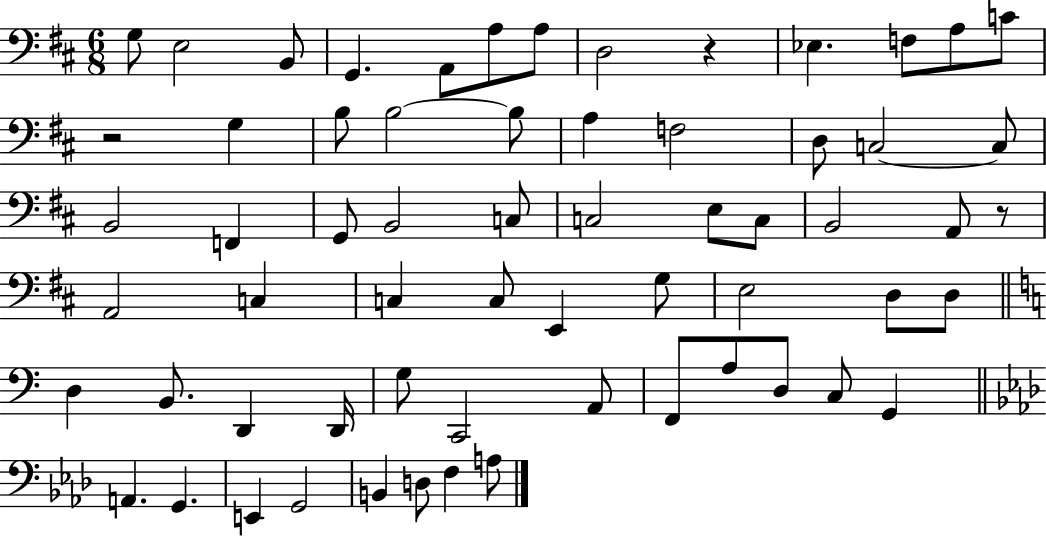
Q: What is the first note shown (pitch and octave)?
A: G3